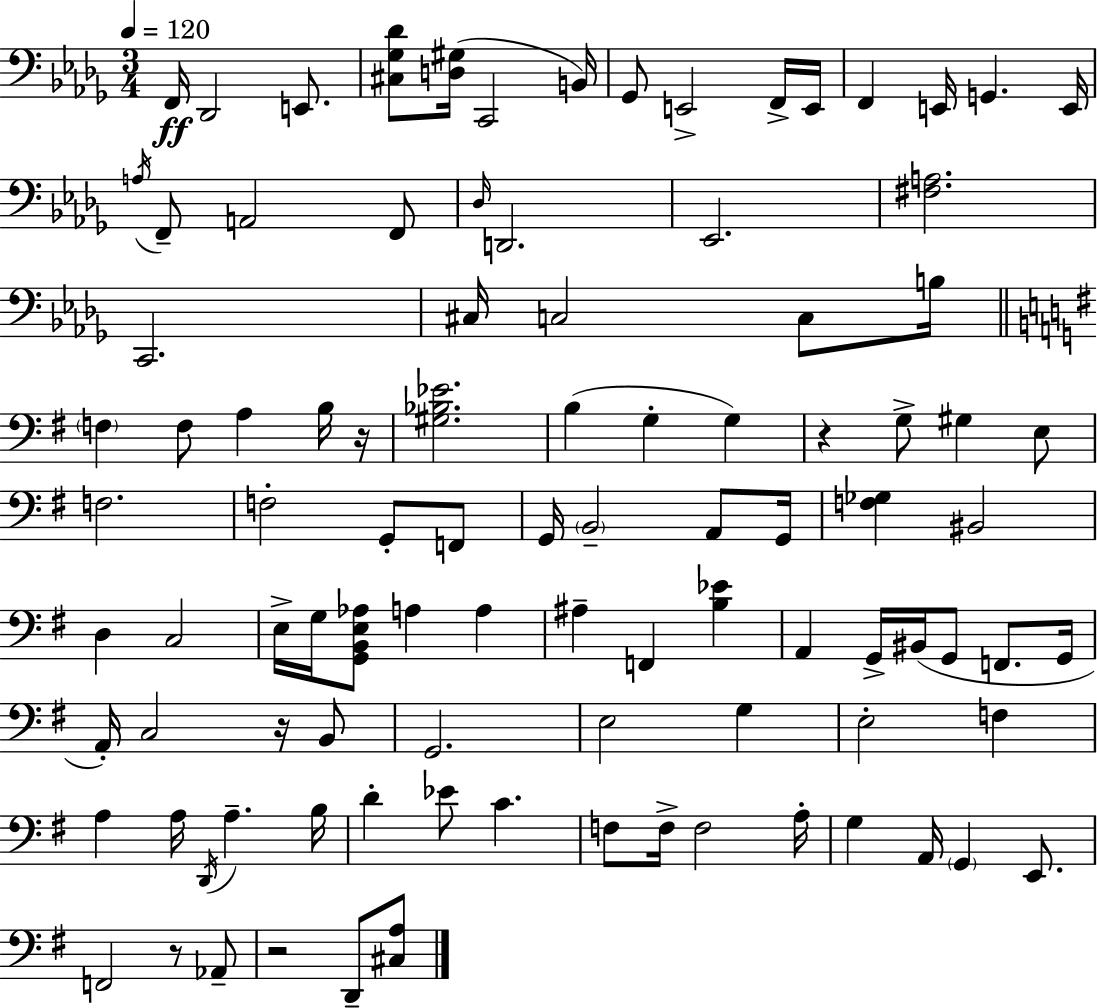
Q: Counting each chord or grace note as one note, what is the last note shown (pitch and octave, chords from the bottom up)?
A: [C#3,A3]